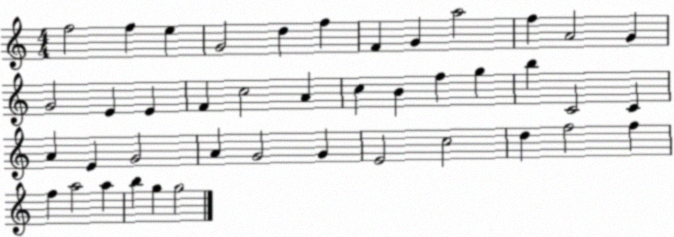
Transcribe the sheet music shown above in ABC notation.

X:1
T:
M:4/4
L:1/8
K:C
f4 f2 e2 | G4 d2 f2 | F2 G2 a4 | f2 A4 G2 |
G4 E2 E2 | F2 c4 A2 | c2 B2 f2 g2 | b2 C4 C2 |
A2 E2 G4 | A2 G4 G2 | E4 c4 | d2 f4 f2 |
f2 a4 a2 | b2 g2 g4 |]